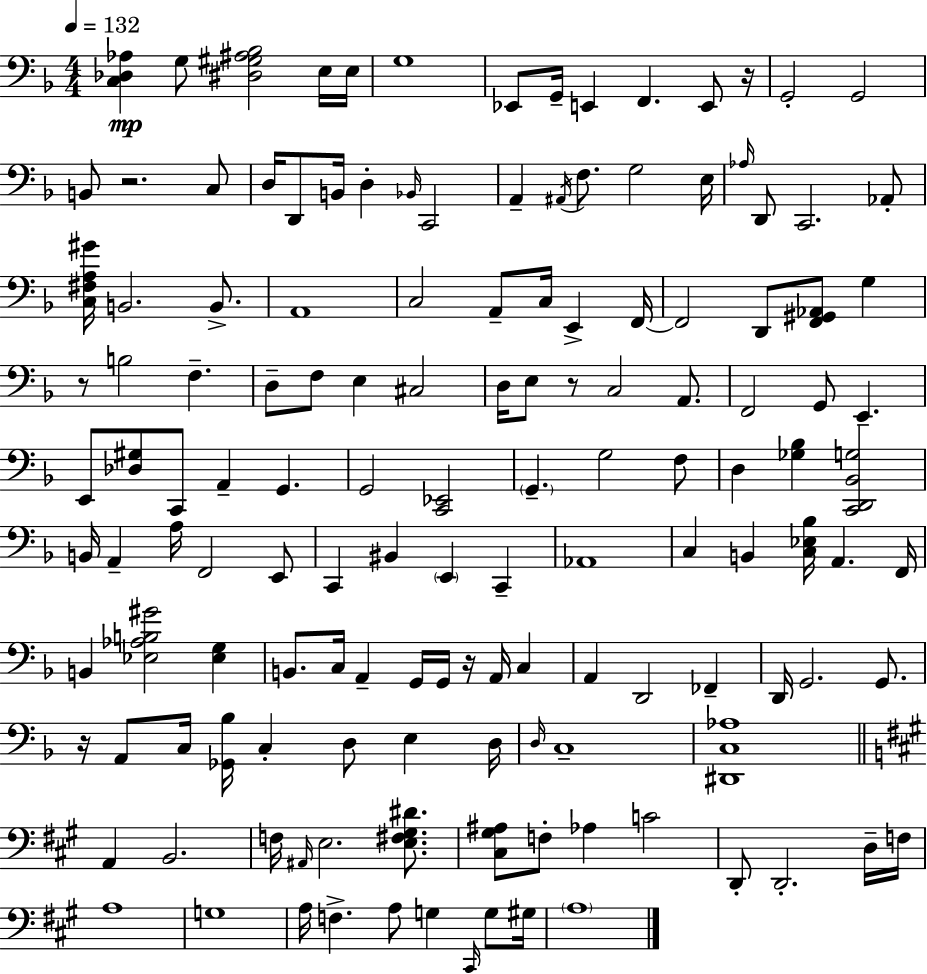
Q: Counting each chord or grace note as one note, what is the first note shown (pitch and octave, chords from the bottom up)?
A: [C3,Db3,Ab3]